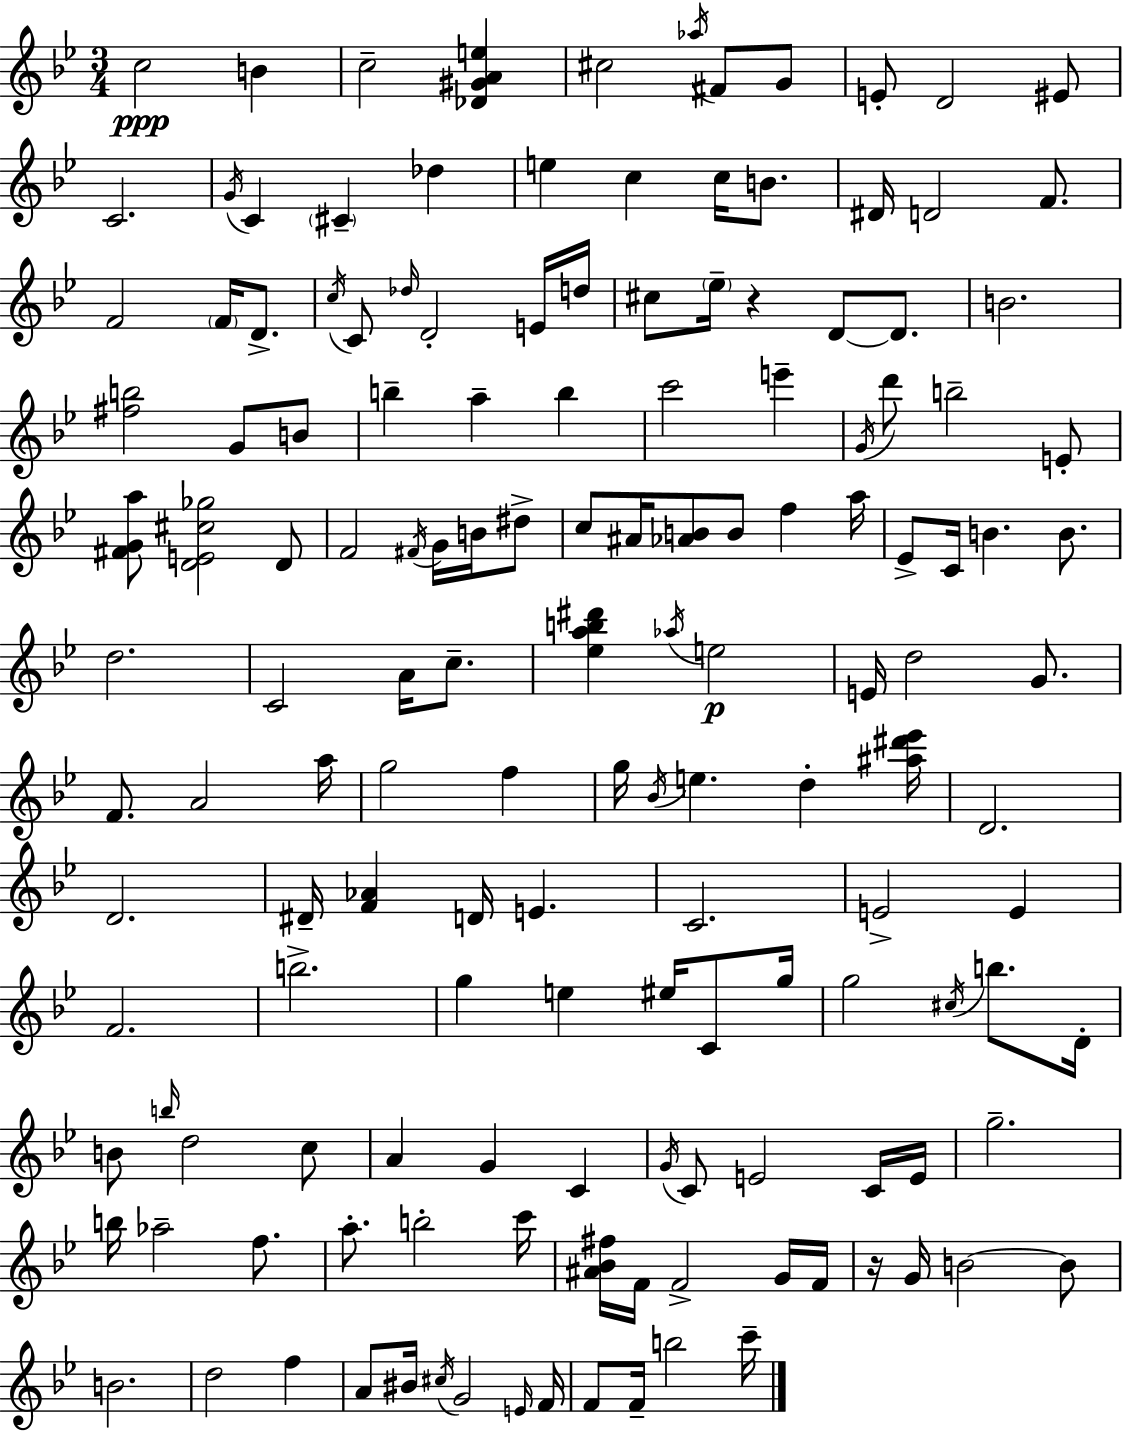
{
  \clef treble
  \numericTimeSignature
  \time 3/4
  \key g \minor
  c''2\ppp b'4 | c''2-- <des' gis' a' e''>4 | cis''2 \acciaccatura { aes''16 } fis'8 g'8 | e'8-. d'2 eis'8 | \break c'2. | \acciaccatura { g'16 } c'4 \parenthesize cis'4-- des''4 | e''4 c''4 c''16 b'8. | dis'16 d'2 f'8. | \break f'2 \parenthesize f'16 d'8.-> | \acciaccatura { c''16 } c'8 \grace { des''16 } d'2-. e'16 d''16 | cis''8 \parenthesize ees''16-- r4 d'8~ d'8. | b'2. | \break <fis'' b''>2 g'8 b'8 | b''4-- a''4-- b''4 | c'''2 e'''4-- | \acciaccatura { g'16 } d'''8 b''2-- e'8-. | \break <fis' g' a''>8 <d' e' cis'' ges''>2 d'8 | f'2 \acciaccatura { fis'16 } g'16 b'16 dis''8-> | c''8 ais'16 <aes' b'>8 b'8 f''4 a''16 | ees'8-> c'16 b'4. b'8. | \break d''2. | c'2 a'16 c''8.-- | <ees'' a'' b'' dis'''>4 \acciaccatura { aes''16 } e''2\p | e'16 d''2 g'8. | \break f'8. a'2 a''16 | g''2 f''4 | g''16 \acciaccatura { bes'16 } e''4. d''4-. <ais'' dis''' ees'''>16 | d'2. | \break d'2. | dis'16-- <f' aes'>4 d'16 e'4. | c'2. | e'2-> e'4 | \break f'2. | b''2.-> | g''4 e''4 eis''16 c'8 g''16 | g''2 \acciaccatura { cis''16 } b''8. d'16-. | \break b'8 \grace { b''16 } d''2 c''8 | a'4 g'4 c'4 | \acciaccatura { g'16 } c'8 e'2 c'16 e'16 | g''2.-- | \break b''16 aes''2-- f''8. | a''8.-. b''2-. c'''16 | <ais' bes' fis''>16 f'16 f'2-> g'16 f'16 | r16 g'16 b'2~ b'8 | \break b'2. | d''2 f''4 | a'8 bis'16 \acciaccatura { cis''16 } g'2 \grace { e'16 } f'16 | f'8 f'16-- b''2 c'''16-- | \break \bar "|."
}